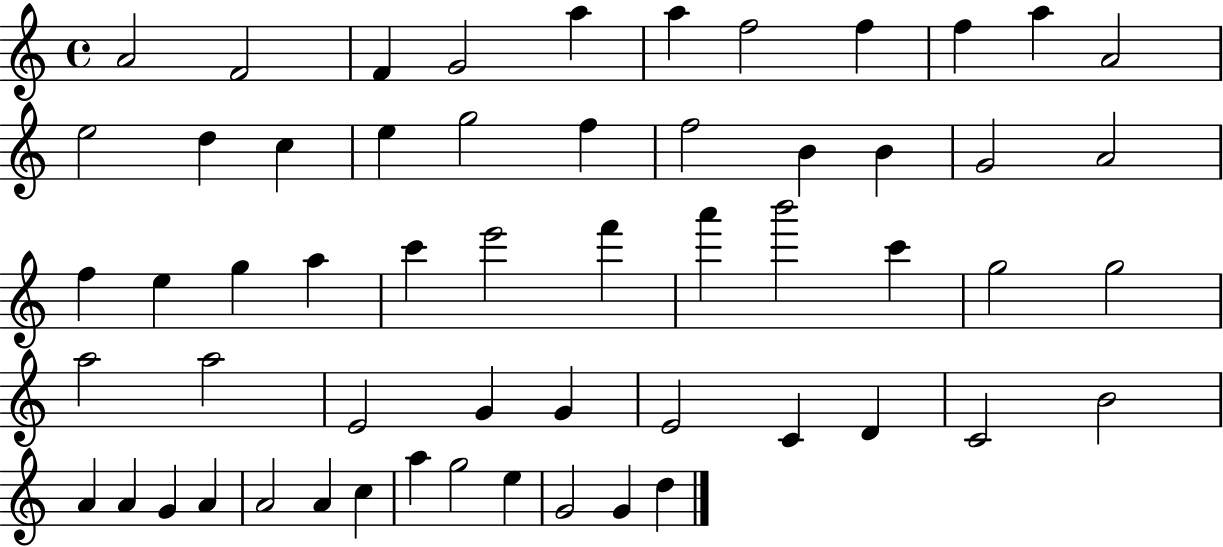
{
  \clef treble
  \time 4/4
  \defaultTimeSignature
  \key c \major
  a'2 f'2 | f'4 g'2 a''4 | a''4 f''2 f''4 | f''4 a''4 a'2 | \break e''2 d''4 c''4 | e''4 g''2 f''4 | f''2 b'4 b'4 | g'2 a'2 | \break f''4 e''4 g''4 a''4 | c'''4 e'''2 f'''4 | a'''4 b'''2 c'''4 | g''2 g''2 | \break a''2 a''2 | e'2 g'4 g'4 | e'2 c'4 d'4 | c'2 b'2 | \break a'4 a'4 g'4 a'4 | a'2 a'4 c''4 | a''4 g''2 e''4 | g'2 g'4 d''4 | \break \bar "|."
}